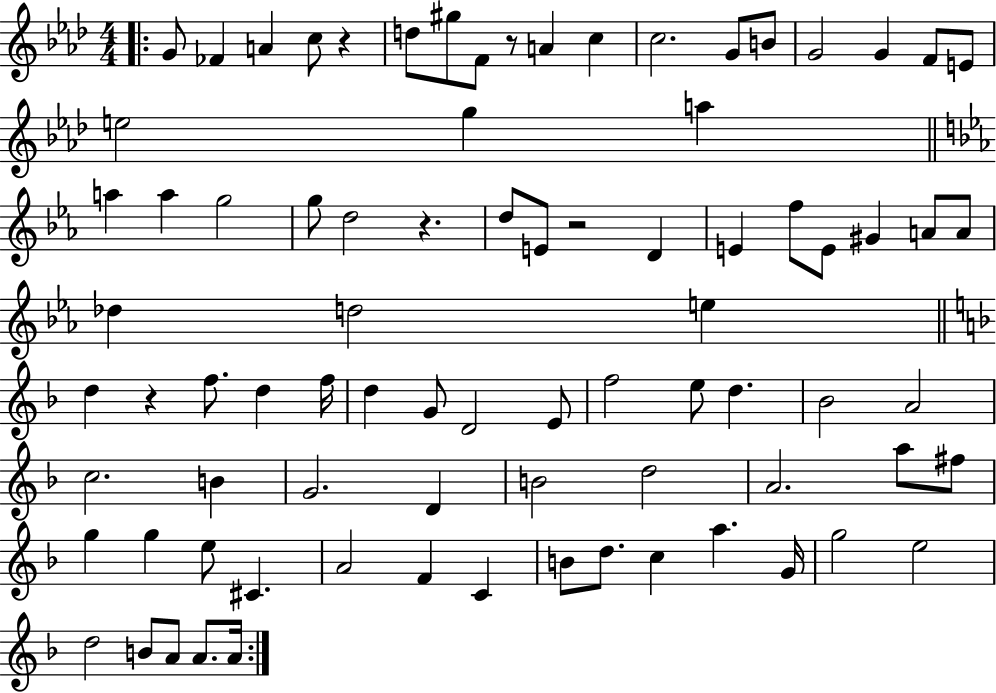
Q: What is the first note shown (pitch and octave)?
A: G4